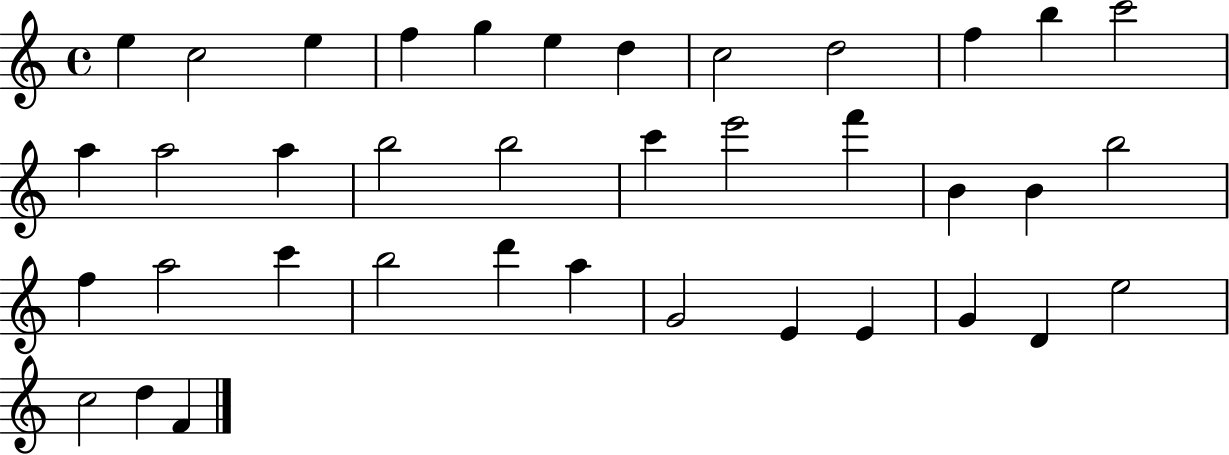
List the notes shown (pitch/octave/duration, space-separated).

E5/q C5/h E5/q F5/q G5/q E5/q D5/q C5/h D5/h F5/q B5/q C6/h A5/q A5/h A5/q B5/h B5/h C6/q E6/h F6/q B4/q B4/q B5/h F5/q A5/h C6/q B5/h D6/q A5/q G4/h E4/q E4/q G4/q D4/q E5/h C5/h D5/q F4/q